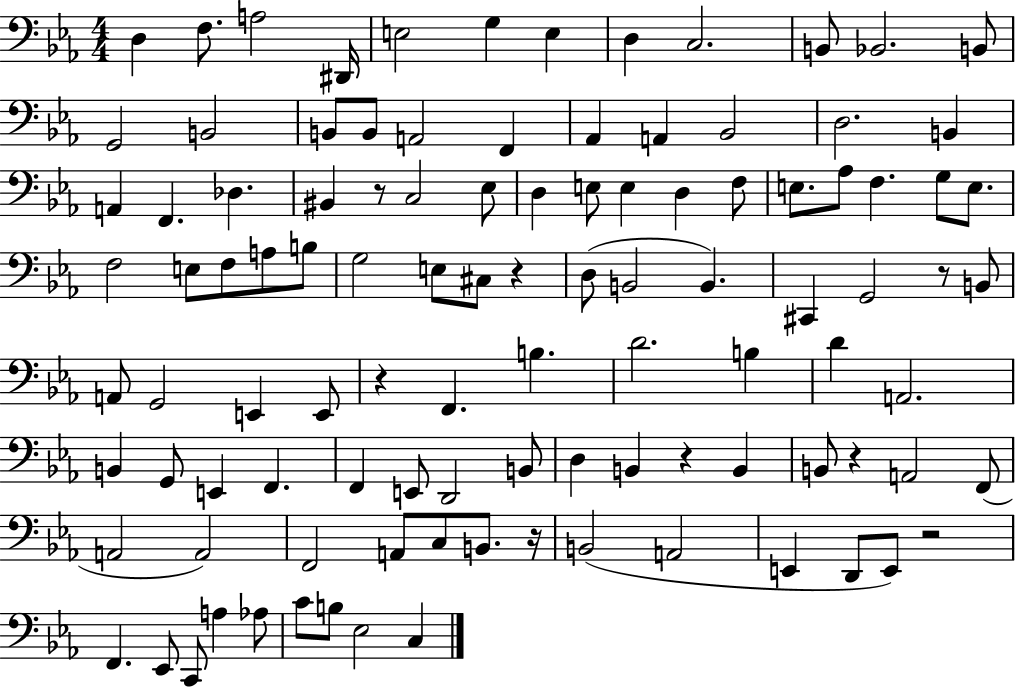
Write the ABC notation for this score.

X:1
T:
M:4/4
L:1/8
K:Eb clef=bass
D,2 F,3/2 =A,4 ^D,,/2 | =E,4 G,2 =E,2 | D,2 C,6 | =B,, _B,,6 =B,, |
G,,4 =B,,4 | =B,, =B,, =A,,4 F,,2 | A,,2 =A,,2 B,,4 | D,6 =B,,2 |
=A,,2 F,,3 _D,3 | ^B,,2 z C,4 E, | D,2 =E, =E,2 D,2 F, | =E,3/2 A, F,3 G, =E,3/2 |
F,4 =E, F, =A, =B, | G,4 =E, ^C, z2 | (D, =B,,4 =B,,3) | ^C,,2 G,,4 z =B,, |
=A,, G,,4 =E,,2 =E,, | z2 F,,3 =B,3 | D6 =B,2 | D2 =A,,6 |
=B,,2 G,, =E,,2 F,,3 | F,,2 =E,, D,,4 =B,, | D,2 =B,,2 z2 =B,,2 | =B,, z2 =A,,4 (F,, |
=A,,4 =A,,4) | F,,4 =A,, C, =B,,3/2 z/2 | (=B,,4 =A,,4 | =E,,2 D,, =E,,) z4 |
F,,3 E,, C,, =A,2 _A, | C =B, E,4 C,2 |]